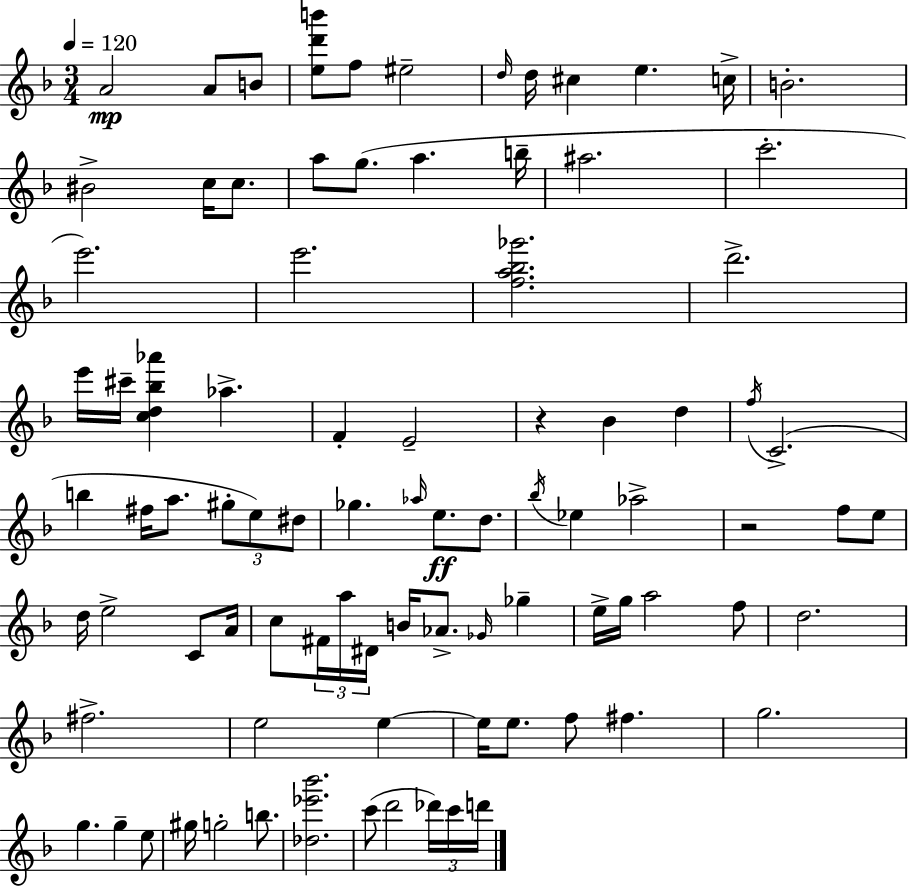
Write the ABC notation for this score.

X:1
T:
M:3/4
L:1/8
Q:1/4=120
K:Dm
!mp!A4 A =B | [ed'=b'] f !tenuto!^e4 | {d/2} d/2 ^c2 e3 !accent!=c/2 | .=B6 |
!accent!^B4 c/2 c3/2 | a (g3/2 a3 !tenuto!=b/2 | ^a6 | .c'6 |
e'6) | e'6 | [fab_g']6 | !accent!d'6 |
e'/2 !tenuto!^c'/2 [=cdb_a']2 !accent!_a3 | .F2 !tenuto!E4 | z2 B2 d2 | {/f/2} (!accent!C6 |
=b2 ^f/2 a3/2 (3.^g e) ^d | _g3 {_a/2} !ff!e3/2 d3/2 | {/b/2} _e2 !accent!_a4 | z4 f e |
d/2 !accent!e4 C A/2 | c (3^F/2 a/2 ^D/2 =B/2 !accent!_A3/2 {_G/2} !tenuto!_g2 | !accent!e/2 g/2 a4 f | d6 |
!accent!^f6 | e4 e2- | e/2 e3/2 f ^f3 | g6 |
g3 !tenuto!g2 e | ^g/2 .=g4 =b3/2 | [_d_e'b']6 | (c' d'4 (3_d'/2) c'/2 =d'/2 |]